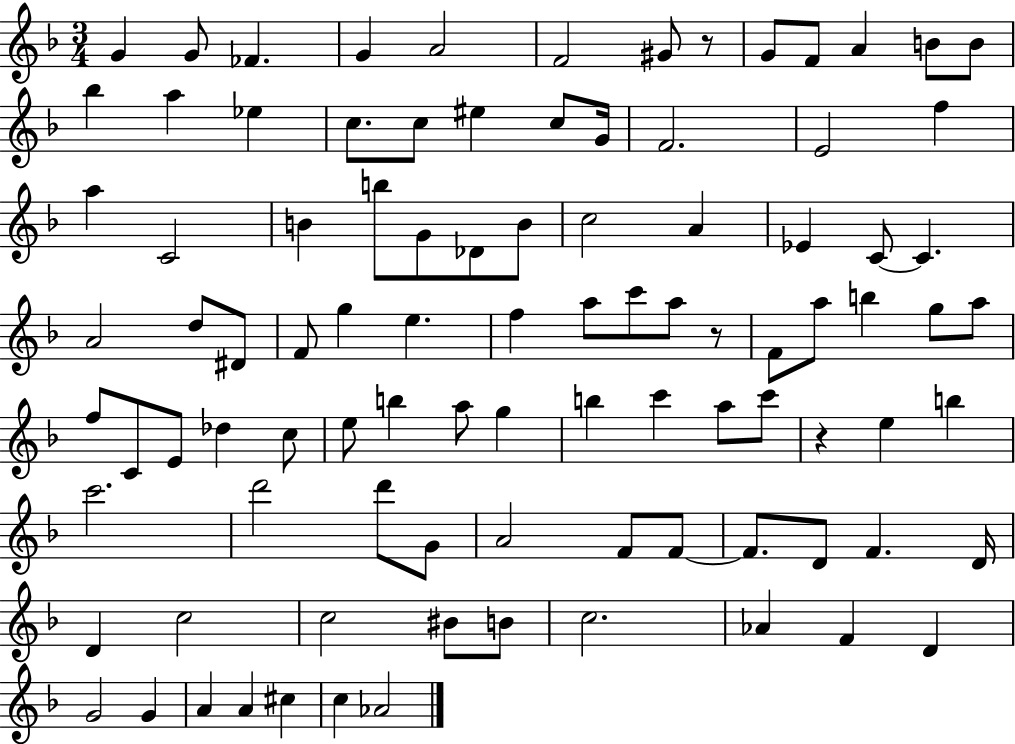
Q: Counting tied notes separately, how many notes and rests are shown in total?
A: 95